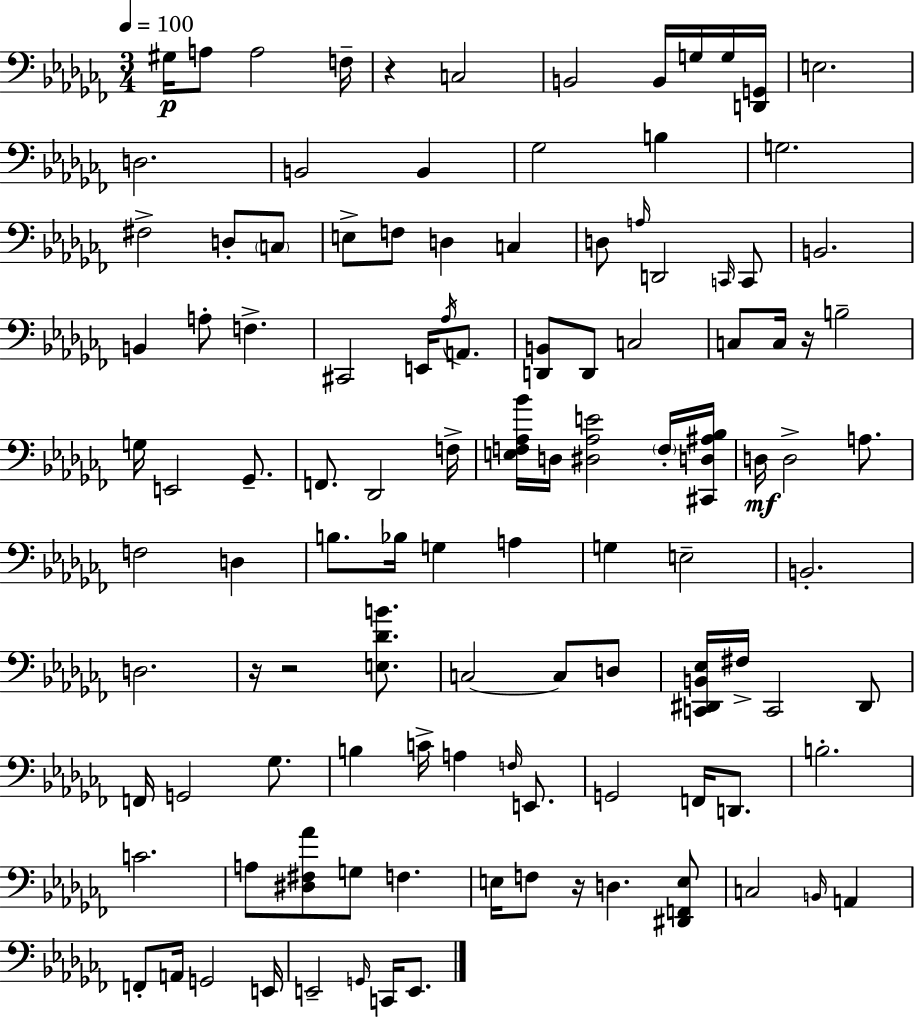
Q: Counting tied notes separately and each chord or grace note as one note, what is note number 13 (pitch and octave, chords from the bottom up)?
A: B2